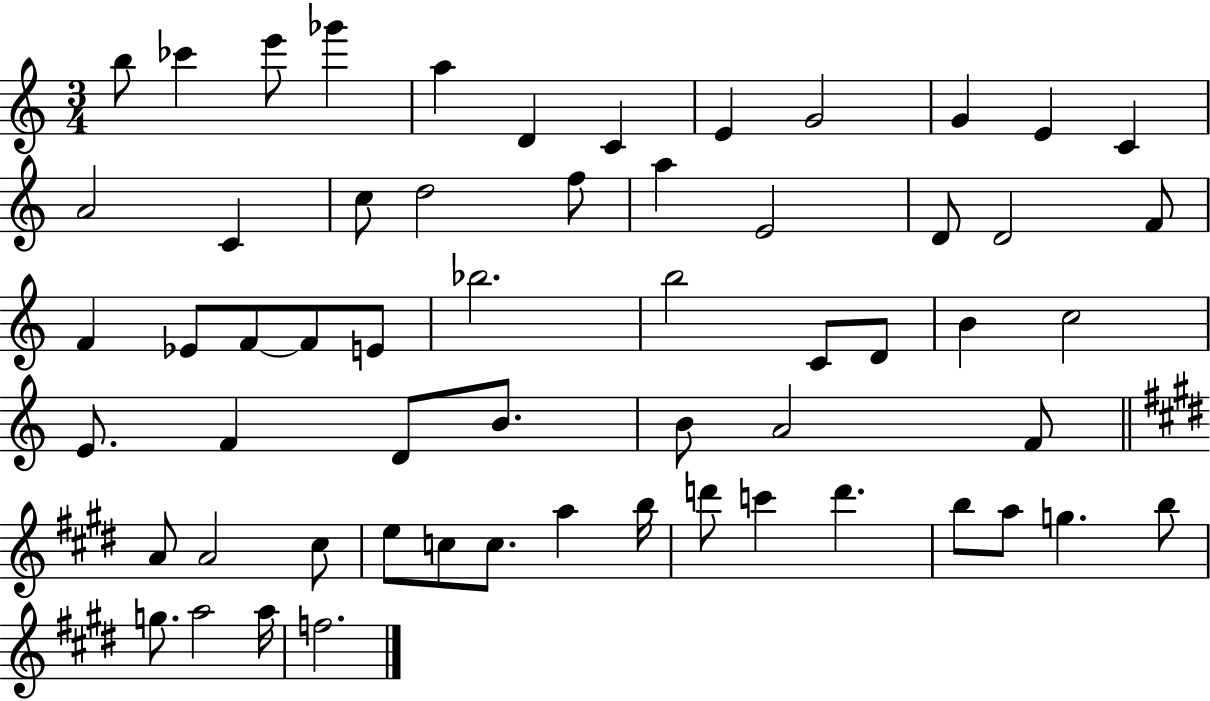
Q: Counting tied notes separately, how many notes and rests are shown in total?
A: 59